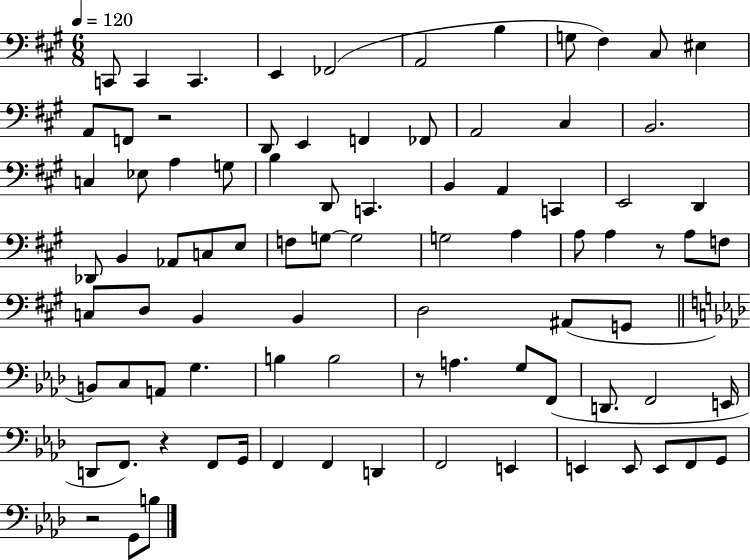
C2/e C2/q C2/q. E2/q Fb2/h A2/h B3/q G3/e F#3/q C#3/e E#3/q A2/e F2/e R/h D2/e E2/q F2/q Fb2/e A2/h C#3/q B2/h. C3/q Eb3/e A3/q G3/e B3/q D2/e C2/q. B2/q A2/q C2/q E2/h D2/q Db2/e B2/q Ab2/e C3/e E3/e F3/e G3/e G3/h G3/h A3/q A3/e A3/q R/e A3/e F3/e C3/e D3/e B2/q B2/q D3/h A#2/e G2/e B2/e C3/e A2/e G3/q. B3/q B3/h R/e A3/q. G3/e F2/e D2/e. F2/h E2/s D2/e F2/e. R/q F2/e G2/s F2/q F2/q D2/q F2/h E2/q E2/q E2/e E2/e F2/e G2/e R/h G2/e B3/e